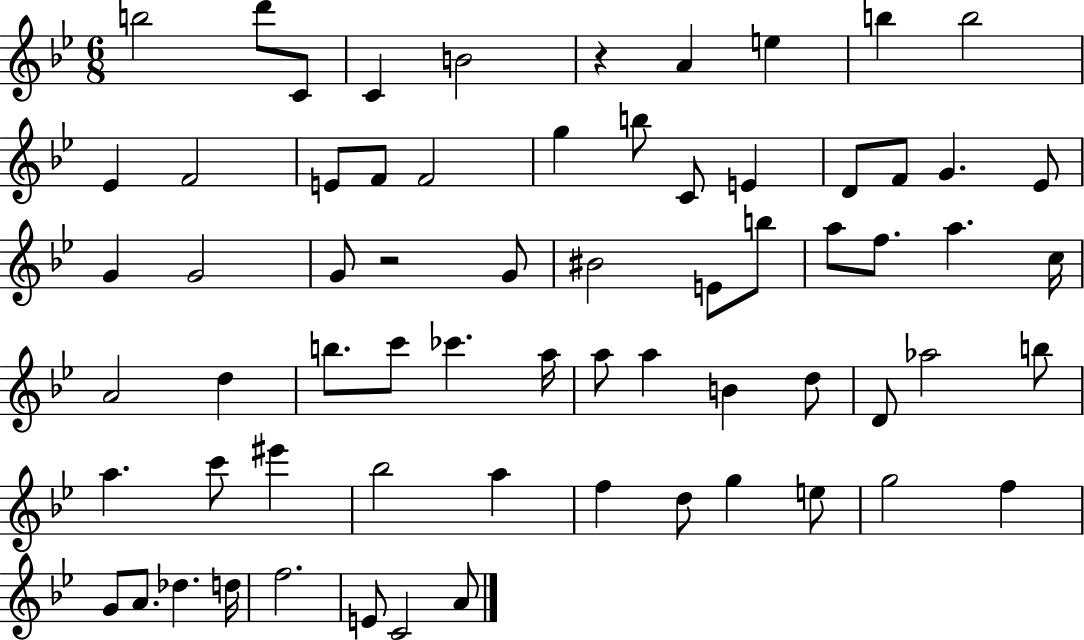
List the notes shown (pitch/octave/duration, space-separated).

B5/h D6/e C4/e C4/q B4/h R/q A4/q E5/q B5/q B5/h Eb4/q F4/h E4/e F4/e F4/h G5/q B5/e C4/e E4/q D4/e F4/e G4/q. Eb4/e G4/q G4/h G4/e R/h G4/e B#4/h E4/e B5/e A5/e F5/e. A5/q. C5/s A4/h D5/q B5/e. C6/e Cb6/q. A5/s A5/e A5/q B4/q D5/e D4/e Ab5/h B5/e A5/q. C6/e E#6/q Bb5/h A5/q F5/q D5/e G5/q E5/e G5/h F5/q G4/e A4/e. Db5/q. D5/s F5/h. E4/e C4/h A4/e